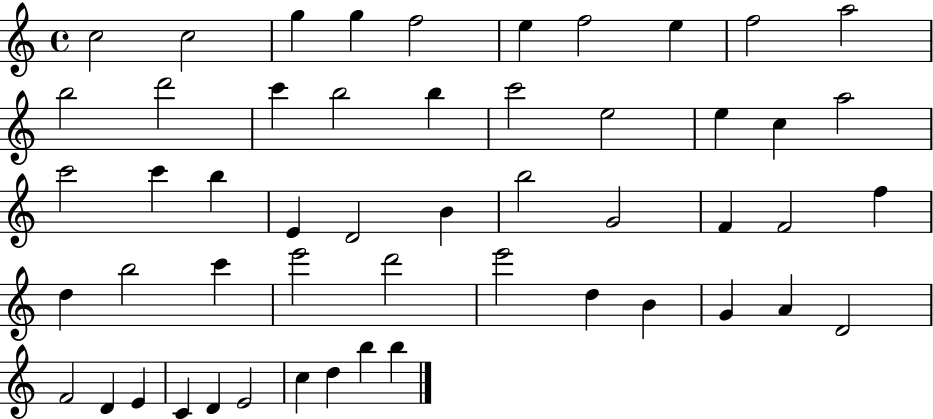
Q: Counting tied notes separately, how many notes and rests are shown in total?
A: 52